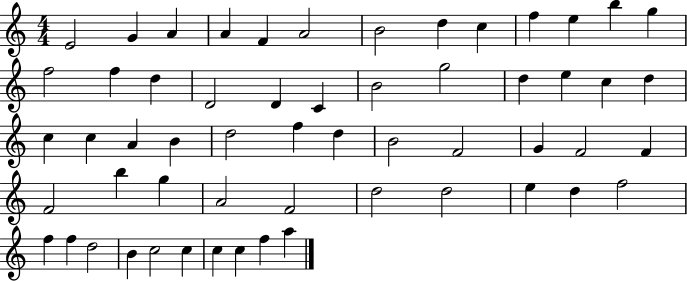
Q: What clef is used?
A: treble